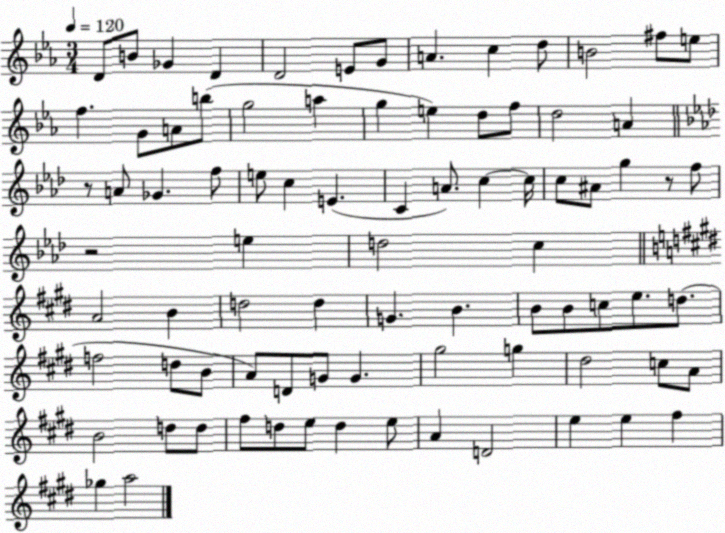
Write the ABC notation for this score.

X:1
T:
M:3/4
L:1/8
Q:1/4=120
K:Eb
D =B _G2 D2 | D4 =E G | =A3 c2 d | =B4 ^f =e |
f3 G =A (=b | g4 =a2 | g2 =e2) d f | d4 =A2 ||
K:Ab
z =A _G3 f | =e c2 (=E3 | C2 =A3/2) c2- c/2 | c ^A g2 z f |
z4 =e2 | =d4 c2 ||
K:E
A4 B2 | =d4 =d2 | =G3 B3 | B B =c e3/2 (=d3/2 |
=f4 =d B | A) =D =G =G3 | g4 =g2 | d4 =c A |
B4 =d =d | f =d e =d2 e | A2 =D4 | e2 e2 f2 |
_g2 a4 |]